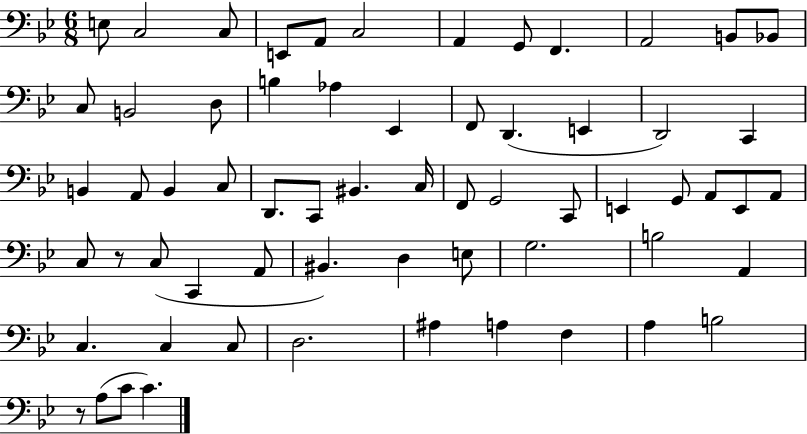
E3/e C3/h C3/e E2/e A2/e C3/h A2/q G2/e F2/q. A2/h B2/e Bb2/e C3/e B2/h D3/e B3/q Ab3/q Eb2/q F2/e D2/q. E2/q D2/h C2/q B2/q A2/e B2/q C3/e D2/e. C2/e B#2/q. C3/s F2/e G2/h C2/e E2/q G2/e A2/e E2/e A2/e C3/e R/e C3/e C2/q A2/e B#2/q. D3/q E3/e G3/h. B3/h A2/q C3/q. C3/q C3/e D3/h. A#3/q A3/q F3/q A3/q B3/h R/e A3/e C4/e C4/q.